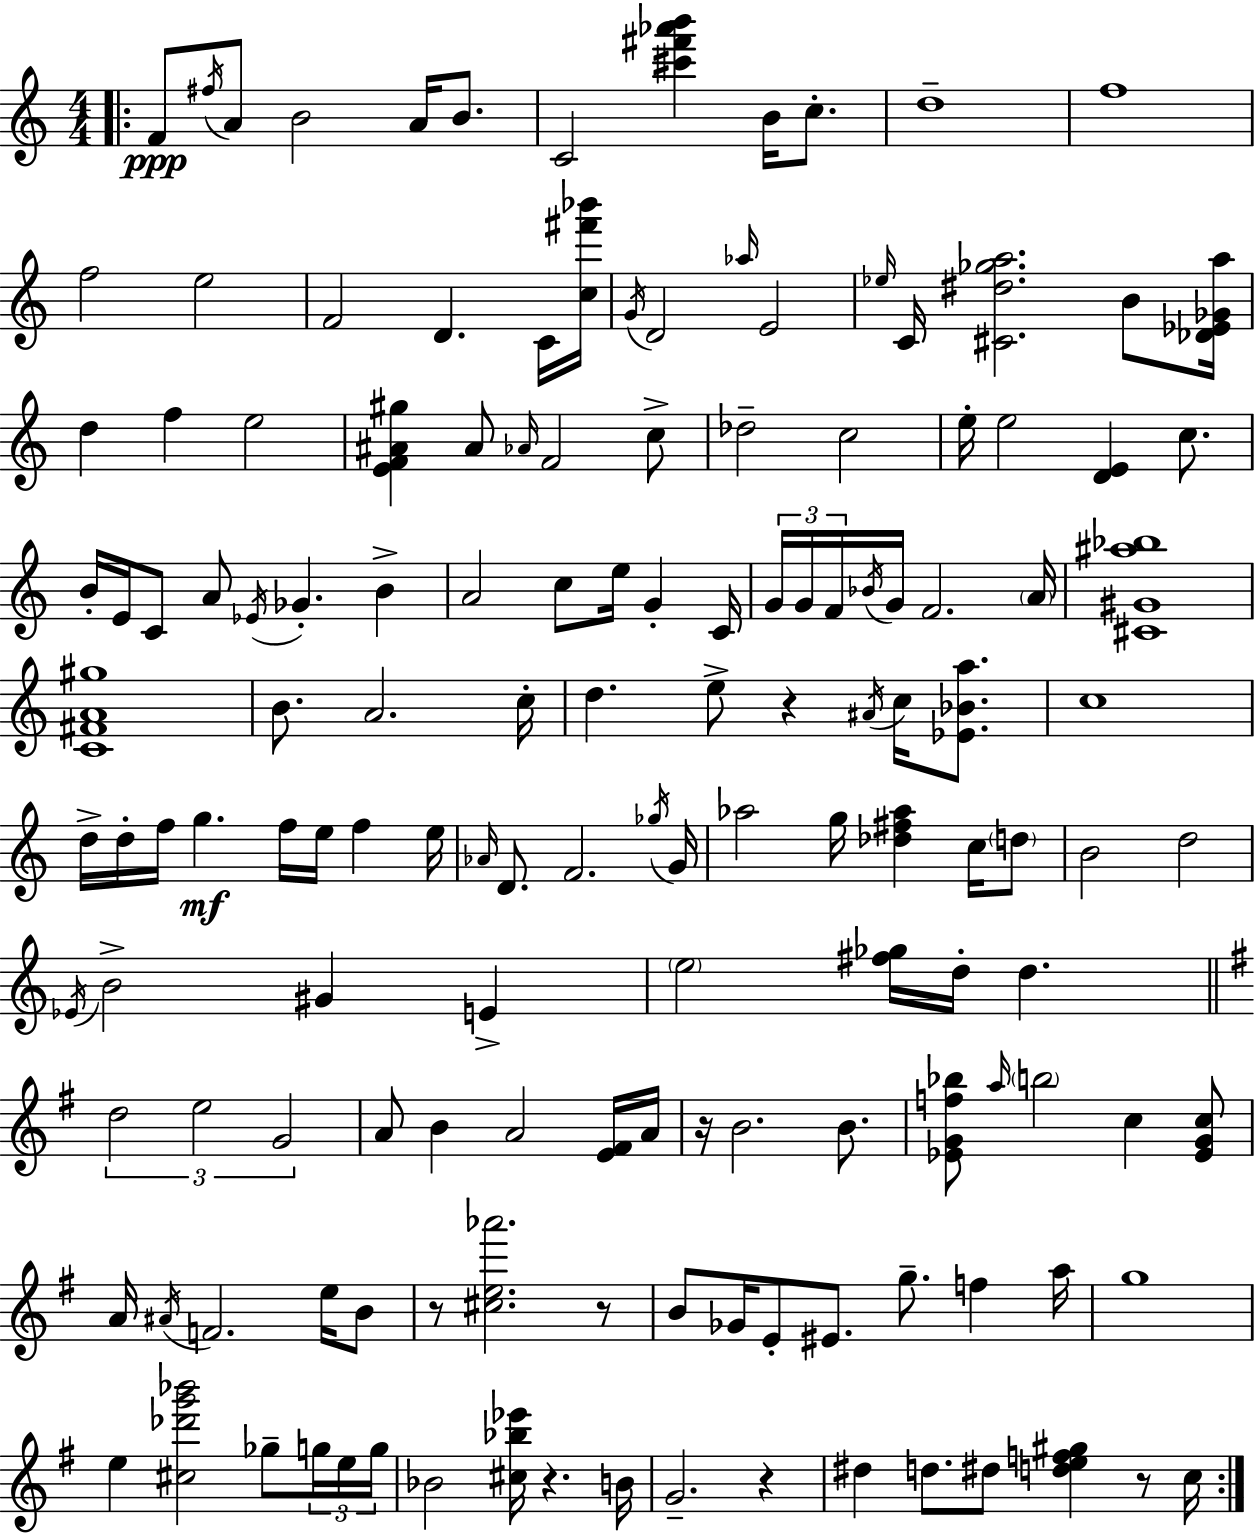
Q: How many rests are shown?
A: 7